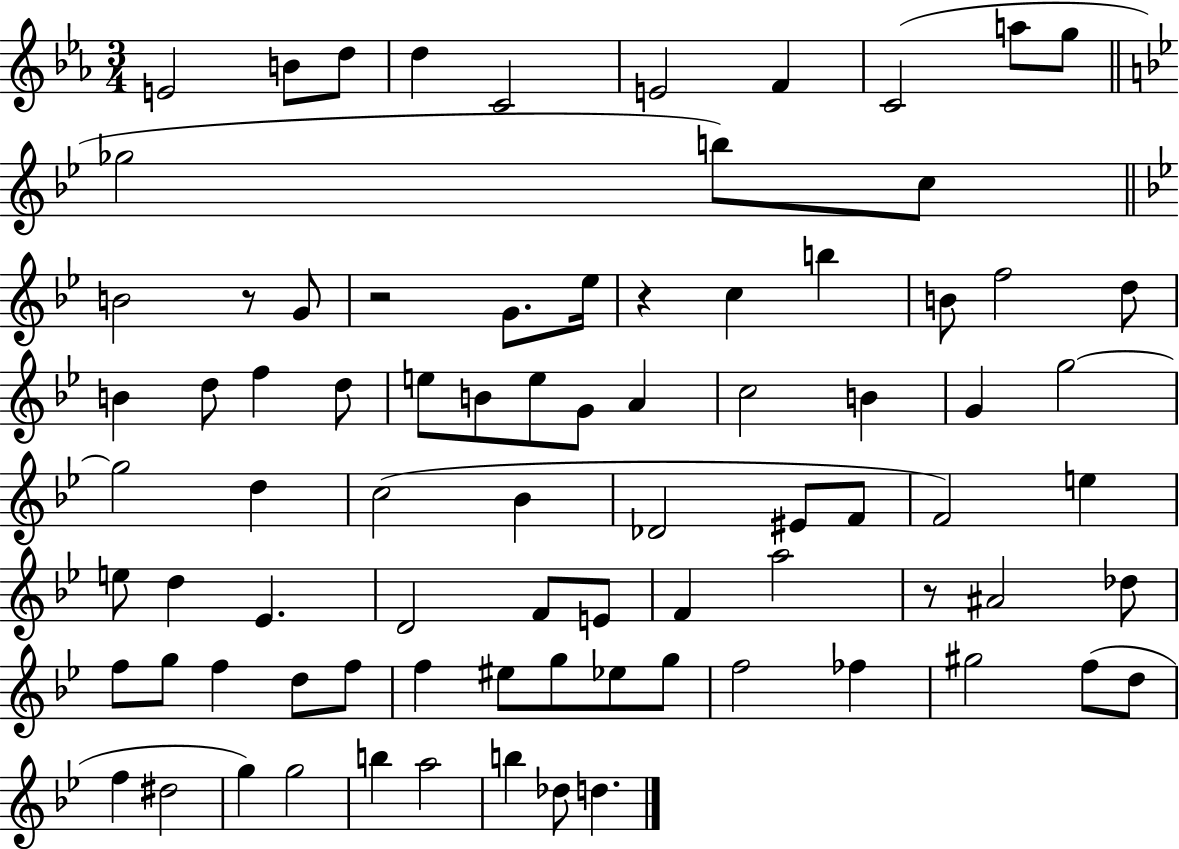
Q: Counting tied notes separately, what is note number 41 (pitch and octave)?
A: E#4